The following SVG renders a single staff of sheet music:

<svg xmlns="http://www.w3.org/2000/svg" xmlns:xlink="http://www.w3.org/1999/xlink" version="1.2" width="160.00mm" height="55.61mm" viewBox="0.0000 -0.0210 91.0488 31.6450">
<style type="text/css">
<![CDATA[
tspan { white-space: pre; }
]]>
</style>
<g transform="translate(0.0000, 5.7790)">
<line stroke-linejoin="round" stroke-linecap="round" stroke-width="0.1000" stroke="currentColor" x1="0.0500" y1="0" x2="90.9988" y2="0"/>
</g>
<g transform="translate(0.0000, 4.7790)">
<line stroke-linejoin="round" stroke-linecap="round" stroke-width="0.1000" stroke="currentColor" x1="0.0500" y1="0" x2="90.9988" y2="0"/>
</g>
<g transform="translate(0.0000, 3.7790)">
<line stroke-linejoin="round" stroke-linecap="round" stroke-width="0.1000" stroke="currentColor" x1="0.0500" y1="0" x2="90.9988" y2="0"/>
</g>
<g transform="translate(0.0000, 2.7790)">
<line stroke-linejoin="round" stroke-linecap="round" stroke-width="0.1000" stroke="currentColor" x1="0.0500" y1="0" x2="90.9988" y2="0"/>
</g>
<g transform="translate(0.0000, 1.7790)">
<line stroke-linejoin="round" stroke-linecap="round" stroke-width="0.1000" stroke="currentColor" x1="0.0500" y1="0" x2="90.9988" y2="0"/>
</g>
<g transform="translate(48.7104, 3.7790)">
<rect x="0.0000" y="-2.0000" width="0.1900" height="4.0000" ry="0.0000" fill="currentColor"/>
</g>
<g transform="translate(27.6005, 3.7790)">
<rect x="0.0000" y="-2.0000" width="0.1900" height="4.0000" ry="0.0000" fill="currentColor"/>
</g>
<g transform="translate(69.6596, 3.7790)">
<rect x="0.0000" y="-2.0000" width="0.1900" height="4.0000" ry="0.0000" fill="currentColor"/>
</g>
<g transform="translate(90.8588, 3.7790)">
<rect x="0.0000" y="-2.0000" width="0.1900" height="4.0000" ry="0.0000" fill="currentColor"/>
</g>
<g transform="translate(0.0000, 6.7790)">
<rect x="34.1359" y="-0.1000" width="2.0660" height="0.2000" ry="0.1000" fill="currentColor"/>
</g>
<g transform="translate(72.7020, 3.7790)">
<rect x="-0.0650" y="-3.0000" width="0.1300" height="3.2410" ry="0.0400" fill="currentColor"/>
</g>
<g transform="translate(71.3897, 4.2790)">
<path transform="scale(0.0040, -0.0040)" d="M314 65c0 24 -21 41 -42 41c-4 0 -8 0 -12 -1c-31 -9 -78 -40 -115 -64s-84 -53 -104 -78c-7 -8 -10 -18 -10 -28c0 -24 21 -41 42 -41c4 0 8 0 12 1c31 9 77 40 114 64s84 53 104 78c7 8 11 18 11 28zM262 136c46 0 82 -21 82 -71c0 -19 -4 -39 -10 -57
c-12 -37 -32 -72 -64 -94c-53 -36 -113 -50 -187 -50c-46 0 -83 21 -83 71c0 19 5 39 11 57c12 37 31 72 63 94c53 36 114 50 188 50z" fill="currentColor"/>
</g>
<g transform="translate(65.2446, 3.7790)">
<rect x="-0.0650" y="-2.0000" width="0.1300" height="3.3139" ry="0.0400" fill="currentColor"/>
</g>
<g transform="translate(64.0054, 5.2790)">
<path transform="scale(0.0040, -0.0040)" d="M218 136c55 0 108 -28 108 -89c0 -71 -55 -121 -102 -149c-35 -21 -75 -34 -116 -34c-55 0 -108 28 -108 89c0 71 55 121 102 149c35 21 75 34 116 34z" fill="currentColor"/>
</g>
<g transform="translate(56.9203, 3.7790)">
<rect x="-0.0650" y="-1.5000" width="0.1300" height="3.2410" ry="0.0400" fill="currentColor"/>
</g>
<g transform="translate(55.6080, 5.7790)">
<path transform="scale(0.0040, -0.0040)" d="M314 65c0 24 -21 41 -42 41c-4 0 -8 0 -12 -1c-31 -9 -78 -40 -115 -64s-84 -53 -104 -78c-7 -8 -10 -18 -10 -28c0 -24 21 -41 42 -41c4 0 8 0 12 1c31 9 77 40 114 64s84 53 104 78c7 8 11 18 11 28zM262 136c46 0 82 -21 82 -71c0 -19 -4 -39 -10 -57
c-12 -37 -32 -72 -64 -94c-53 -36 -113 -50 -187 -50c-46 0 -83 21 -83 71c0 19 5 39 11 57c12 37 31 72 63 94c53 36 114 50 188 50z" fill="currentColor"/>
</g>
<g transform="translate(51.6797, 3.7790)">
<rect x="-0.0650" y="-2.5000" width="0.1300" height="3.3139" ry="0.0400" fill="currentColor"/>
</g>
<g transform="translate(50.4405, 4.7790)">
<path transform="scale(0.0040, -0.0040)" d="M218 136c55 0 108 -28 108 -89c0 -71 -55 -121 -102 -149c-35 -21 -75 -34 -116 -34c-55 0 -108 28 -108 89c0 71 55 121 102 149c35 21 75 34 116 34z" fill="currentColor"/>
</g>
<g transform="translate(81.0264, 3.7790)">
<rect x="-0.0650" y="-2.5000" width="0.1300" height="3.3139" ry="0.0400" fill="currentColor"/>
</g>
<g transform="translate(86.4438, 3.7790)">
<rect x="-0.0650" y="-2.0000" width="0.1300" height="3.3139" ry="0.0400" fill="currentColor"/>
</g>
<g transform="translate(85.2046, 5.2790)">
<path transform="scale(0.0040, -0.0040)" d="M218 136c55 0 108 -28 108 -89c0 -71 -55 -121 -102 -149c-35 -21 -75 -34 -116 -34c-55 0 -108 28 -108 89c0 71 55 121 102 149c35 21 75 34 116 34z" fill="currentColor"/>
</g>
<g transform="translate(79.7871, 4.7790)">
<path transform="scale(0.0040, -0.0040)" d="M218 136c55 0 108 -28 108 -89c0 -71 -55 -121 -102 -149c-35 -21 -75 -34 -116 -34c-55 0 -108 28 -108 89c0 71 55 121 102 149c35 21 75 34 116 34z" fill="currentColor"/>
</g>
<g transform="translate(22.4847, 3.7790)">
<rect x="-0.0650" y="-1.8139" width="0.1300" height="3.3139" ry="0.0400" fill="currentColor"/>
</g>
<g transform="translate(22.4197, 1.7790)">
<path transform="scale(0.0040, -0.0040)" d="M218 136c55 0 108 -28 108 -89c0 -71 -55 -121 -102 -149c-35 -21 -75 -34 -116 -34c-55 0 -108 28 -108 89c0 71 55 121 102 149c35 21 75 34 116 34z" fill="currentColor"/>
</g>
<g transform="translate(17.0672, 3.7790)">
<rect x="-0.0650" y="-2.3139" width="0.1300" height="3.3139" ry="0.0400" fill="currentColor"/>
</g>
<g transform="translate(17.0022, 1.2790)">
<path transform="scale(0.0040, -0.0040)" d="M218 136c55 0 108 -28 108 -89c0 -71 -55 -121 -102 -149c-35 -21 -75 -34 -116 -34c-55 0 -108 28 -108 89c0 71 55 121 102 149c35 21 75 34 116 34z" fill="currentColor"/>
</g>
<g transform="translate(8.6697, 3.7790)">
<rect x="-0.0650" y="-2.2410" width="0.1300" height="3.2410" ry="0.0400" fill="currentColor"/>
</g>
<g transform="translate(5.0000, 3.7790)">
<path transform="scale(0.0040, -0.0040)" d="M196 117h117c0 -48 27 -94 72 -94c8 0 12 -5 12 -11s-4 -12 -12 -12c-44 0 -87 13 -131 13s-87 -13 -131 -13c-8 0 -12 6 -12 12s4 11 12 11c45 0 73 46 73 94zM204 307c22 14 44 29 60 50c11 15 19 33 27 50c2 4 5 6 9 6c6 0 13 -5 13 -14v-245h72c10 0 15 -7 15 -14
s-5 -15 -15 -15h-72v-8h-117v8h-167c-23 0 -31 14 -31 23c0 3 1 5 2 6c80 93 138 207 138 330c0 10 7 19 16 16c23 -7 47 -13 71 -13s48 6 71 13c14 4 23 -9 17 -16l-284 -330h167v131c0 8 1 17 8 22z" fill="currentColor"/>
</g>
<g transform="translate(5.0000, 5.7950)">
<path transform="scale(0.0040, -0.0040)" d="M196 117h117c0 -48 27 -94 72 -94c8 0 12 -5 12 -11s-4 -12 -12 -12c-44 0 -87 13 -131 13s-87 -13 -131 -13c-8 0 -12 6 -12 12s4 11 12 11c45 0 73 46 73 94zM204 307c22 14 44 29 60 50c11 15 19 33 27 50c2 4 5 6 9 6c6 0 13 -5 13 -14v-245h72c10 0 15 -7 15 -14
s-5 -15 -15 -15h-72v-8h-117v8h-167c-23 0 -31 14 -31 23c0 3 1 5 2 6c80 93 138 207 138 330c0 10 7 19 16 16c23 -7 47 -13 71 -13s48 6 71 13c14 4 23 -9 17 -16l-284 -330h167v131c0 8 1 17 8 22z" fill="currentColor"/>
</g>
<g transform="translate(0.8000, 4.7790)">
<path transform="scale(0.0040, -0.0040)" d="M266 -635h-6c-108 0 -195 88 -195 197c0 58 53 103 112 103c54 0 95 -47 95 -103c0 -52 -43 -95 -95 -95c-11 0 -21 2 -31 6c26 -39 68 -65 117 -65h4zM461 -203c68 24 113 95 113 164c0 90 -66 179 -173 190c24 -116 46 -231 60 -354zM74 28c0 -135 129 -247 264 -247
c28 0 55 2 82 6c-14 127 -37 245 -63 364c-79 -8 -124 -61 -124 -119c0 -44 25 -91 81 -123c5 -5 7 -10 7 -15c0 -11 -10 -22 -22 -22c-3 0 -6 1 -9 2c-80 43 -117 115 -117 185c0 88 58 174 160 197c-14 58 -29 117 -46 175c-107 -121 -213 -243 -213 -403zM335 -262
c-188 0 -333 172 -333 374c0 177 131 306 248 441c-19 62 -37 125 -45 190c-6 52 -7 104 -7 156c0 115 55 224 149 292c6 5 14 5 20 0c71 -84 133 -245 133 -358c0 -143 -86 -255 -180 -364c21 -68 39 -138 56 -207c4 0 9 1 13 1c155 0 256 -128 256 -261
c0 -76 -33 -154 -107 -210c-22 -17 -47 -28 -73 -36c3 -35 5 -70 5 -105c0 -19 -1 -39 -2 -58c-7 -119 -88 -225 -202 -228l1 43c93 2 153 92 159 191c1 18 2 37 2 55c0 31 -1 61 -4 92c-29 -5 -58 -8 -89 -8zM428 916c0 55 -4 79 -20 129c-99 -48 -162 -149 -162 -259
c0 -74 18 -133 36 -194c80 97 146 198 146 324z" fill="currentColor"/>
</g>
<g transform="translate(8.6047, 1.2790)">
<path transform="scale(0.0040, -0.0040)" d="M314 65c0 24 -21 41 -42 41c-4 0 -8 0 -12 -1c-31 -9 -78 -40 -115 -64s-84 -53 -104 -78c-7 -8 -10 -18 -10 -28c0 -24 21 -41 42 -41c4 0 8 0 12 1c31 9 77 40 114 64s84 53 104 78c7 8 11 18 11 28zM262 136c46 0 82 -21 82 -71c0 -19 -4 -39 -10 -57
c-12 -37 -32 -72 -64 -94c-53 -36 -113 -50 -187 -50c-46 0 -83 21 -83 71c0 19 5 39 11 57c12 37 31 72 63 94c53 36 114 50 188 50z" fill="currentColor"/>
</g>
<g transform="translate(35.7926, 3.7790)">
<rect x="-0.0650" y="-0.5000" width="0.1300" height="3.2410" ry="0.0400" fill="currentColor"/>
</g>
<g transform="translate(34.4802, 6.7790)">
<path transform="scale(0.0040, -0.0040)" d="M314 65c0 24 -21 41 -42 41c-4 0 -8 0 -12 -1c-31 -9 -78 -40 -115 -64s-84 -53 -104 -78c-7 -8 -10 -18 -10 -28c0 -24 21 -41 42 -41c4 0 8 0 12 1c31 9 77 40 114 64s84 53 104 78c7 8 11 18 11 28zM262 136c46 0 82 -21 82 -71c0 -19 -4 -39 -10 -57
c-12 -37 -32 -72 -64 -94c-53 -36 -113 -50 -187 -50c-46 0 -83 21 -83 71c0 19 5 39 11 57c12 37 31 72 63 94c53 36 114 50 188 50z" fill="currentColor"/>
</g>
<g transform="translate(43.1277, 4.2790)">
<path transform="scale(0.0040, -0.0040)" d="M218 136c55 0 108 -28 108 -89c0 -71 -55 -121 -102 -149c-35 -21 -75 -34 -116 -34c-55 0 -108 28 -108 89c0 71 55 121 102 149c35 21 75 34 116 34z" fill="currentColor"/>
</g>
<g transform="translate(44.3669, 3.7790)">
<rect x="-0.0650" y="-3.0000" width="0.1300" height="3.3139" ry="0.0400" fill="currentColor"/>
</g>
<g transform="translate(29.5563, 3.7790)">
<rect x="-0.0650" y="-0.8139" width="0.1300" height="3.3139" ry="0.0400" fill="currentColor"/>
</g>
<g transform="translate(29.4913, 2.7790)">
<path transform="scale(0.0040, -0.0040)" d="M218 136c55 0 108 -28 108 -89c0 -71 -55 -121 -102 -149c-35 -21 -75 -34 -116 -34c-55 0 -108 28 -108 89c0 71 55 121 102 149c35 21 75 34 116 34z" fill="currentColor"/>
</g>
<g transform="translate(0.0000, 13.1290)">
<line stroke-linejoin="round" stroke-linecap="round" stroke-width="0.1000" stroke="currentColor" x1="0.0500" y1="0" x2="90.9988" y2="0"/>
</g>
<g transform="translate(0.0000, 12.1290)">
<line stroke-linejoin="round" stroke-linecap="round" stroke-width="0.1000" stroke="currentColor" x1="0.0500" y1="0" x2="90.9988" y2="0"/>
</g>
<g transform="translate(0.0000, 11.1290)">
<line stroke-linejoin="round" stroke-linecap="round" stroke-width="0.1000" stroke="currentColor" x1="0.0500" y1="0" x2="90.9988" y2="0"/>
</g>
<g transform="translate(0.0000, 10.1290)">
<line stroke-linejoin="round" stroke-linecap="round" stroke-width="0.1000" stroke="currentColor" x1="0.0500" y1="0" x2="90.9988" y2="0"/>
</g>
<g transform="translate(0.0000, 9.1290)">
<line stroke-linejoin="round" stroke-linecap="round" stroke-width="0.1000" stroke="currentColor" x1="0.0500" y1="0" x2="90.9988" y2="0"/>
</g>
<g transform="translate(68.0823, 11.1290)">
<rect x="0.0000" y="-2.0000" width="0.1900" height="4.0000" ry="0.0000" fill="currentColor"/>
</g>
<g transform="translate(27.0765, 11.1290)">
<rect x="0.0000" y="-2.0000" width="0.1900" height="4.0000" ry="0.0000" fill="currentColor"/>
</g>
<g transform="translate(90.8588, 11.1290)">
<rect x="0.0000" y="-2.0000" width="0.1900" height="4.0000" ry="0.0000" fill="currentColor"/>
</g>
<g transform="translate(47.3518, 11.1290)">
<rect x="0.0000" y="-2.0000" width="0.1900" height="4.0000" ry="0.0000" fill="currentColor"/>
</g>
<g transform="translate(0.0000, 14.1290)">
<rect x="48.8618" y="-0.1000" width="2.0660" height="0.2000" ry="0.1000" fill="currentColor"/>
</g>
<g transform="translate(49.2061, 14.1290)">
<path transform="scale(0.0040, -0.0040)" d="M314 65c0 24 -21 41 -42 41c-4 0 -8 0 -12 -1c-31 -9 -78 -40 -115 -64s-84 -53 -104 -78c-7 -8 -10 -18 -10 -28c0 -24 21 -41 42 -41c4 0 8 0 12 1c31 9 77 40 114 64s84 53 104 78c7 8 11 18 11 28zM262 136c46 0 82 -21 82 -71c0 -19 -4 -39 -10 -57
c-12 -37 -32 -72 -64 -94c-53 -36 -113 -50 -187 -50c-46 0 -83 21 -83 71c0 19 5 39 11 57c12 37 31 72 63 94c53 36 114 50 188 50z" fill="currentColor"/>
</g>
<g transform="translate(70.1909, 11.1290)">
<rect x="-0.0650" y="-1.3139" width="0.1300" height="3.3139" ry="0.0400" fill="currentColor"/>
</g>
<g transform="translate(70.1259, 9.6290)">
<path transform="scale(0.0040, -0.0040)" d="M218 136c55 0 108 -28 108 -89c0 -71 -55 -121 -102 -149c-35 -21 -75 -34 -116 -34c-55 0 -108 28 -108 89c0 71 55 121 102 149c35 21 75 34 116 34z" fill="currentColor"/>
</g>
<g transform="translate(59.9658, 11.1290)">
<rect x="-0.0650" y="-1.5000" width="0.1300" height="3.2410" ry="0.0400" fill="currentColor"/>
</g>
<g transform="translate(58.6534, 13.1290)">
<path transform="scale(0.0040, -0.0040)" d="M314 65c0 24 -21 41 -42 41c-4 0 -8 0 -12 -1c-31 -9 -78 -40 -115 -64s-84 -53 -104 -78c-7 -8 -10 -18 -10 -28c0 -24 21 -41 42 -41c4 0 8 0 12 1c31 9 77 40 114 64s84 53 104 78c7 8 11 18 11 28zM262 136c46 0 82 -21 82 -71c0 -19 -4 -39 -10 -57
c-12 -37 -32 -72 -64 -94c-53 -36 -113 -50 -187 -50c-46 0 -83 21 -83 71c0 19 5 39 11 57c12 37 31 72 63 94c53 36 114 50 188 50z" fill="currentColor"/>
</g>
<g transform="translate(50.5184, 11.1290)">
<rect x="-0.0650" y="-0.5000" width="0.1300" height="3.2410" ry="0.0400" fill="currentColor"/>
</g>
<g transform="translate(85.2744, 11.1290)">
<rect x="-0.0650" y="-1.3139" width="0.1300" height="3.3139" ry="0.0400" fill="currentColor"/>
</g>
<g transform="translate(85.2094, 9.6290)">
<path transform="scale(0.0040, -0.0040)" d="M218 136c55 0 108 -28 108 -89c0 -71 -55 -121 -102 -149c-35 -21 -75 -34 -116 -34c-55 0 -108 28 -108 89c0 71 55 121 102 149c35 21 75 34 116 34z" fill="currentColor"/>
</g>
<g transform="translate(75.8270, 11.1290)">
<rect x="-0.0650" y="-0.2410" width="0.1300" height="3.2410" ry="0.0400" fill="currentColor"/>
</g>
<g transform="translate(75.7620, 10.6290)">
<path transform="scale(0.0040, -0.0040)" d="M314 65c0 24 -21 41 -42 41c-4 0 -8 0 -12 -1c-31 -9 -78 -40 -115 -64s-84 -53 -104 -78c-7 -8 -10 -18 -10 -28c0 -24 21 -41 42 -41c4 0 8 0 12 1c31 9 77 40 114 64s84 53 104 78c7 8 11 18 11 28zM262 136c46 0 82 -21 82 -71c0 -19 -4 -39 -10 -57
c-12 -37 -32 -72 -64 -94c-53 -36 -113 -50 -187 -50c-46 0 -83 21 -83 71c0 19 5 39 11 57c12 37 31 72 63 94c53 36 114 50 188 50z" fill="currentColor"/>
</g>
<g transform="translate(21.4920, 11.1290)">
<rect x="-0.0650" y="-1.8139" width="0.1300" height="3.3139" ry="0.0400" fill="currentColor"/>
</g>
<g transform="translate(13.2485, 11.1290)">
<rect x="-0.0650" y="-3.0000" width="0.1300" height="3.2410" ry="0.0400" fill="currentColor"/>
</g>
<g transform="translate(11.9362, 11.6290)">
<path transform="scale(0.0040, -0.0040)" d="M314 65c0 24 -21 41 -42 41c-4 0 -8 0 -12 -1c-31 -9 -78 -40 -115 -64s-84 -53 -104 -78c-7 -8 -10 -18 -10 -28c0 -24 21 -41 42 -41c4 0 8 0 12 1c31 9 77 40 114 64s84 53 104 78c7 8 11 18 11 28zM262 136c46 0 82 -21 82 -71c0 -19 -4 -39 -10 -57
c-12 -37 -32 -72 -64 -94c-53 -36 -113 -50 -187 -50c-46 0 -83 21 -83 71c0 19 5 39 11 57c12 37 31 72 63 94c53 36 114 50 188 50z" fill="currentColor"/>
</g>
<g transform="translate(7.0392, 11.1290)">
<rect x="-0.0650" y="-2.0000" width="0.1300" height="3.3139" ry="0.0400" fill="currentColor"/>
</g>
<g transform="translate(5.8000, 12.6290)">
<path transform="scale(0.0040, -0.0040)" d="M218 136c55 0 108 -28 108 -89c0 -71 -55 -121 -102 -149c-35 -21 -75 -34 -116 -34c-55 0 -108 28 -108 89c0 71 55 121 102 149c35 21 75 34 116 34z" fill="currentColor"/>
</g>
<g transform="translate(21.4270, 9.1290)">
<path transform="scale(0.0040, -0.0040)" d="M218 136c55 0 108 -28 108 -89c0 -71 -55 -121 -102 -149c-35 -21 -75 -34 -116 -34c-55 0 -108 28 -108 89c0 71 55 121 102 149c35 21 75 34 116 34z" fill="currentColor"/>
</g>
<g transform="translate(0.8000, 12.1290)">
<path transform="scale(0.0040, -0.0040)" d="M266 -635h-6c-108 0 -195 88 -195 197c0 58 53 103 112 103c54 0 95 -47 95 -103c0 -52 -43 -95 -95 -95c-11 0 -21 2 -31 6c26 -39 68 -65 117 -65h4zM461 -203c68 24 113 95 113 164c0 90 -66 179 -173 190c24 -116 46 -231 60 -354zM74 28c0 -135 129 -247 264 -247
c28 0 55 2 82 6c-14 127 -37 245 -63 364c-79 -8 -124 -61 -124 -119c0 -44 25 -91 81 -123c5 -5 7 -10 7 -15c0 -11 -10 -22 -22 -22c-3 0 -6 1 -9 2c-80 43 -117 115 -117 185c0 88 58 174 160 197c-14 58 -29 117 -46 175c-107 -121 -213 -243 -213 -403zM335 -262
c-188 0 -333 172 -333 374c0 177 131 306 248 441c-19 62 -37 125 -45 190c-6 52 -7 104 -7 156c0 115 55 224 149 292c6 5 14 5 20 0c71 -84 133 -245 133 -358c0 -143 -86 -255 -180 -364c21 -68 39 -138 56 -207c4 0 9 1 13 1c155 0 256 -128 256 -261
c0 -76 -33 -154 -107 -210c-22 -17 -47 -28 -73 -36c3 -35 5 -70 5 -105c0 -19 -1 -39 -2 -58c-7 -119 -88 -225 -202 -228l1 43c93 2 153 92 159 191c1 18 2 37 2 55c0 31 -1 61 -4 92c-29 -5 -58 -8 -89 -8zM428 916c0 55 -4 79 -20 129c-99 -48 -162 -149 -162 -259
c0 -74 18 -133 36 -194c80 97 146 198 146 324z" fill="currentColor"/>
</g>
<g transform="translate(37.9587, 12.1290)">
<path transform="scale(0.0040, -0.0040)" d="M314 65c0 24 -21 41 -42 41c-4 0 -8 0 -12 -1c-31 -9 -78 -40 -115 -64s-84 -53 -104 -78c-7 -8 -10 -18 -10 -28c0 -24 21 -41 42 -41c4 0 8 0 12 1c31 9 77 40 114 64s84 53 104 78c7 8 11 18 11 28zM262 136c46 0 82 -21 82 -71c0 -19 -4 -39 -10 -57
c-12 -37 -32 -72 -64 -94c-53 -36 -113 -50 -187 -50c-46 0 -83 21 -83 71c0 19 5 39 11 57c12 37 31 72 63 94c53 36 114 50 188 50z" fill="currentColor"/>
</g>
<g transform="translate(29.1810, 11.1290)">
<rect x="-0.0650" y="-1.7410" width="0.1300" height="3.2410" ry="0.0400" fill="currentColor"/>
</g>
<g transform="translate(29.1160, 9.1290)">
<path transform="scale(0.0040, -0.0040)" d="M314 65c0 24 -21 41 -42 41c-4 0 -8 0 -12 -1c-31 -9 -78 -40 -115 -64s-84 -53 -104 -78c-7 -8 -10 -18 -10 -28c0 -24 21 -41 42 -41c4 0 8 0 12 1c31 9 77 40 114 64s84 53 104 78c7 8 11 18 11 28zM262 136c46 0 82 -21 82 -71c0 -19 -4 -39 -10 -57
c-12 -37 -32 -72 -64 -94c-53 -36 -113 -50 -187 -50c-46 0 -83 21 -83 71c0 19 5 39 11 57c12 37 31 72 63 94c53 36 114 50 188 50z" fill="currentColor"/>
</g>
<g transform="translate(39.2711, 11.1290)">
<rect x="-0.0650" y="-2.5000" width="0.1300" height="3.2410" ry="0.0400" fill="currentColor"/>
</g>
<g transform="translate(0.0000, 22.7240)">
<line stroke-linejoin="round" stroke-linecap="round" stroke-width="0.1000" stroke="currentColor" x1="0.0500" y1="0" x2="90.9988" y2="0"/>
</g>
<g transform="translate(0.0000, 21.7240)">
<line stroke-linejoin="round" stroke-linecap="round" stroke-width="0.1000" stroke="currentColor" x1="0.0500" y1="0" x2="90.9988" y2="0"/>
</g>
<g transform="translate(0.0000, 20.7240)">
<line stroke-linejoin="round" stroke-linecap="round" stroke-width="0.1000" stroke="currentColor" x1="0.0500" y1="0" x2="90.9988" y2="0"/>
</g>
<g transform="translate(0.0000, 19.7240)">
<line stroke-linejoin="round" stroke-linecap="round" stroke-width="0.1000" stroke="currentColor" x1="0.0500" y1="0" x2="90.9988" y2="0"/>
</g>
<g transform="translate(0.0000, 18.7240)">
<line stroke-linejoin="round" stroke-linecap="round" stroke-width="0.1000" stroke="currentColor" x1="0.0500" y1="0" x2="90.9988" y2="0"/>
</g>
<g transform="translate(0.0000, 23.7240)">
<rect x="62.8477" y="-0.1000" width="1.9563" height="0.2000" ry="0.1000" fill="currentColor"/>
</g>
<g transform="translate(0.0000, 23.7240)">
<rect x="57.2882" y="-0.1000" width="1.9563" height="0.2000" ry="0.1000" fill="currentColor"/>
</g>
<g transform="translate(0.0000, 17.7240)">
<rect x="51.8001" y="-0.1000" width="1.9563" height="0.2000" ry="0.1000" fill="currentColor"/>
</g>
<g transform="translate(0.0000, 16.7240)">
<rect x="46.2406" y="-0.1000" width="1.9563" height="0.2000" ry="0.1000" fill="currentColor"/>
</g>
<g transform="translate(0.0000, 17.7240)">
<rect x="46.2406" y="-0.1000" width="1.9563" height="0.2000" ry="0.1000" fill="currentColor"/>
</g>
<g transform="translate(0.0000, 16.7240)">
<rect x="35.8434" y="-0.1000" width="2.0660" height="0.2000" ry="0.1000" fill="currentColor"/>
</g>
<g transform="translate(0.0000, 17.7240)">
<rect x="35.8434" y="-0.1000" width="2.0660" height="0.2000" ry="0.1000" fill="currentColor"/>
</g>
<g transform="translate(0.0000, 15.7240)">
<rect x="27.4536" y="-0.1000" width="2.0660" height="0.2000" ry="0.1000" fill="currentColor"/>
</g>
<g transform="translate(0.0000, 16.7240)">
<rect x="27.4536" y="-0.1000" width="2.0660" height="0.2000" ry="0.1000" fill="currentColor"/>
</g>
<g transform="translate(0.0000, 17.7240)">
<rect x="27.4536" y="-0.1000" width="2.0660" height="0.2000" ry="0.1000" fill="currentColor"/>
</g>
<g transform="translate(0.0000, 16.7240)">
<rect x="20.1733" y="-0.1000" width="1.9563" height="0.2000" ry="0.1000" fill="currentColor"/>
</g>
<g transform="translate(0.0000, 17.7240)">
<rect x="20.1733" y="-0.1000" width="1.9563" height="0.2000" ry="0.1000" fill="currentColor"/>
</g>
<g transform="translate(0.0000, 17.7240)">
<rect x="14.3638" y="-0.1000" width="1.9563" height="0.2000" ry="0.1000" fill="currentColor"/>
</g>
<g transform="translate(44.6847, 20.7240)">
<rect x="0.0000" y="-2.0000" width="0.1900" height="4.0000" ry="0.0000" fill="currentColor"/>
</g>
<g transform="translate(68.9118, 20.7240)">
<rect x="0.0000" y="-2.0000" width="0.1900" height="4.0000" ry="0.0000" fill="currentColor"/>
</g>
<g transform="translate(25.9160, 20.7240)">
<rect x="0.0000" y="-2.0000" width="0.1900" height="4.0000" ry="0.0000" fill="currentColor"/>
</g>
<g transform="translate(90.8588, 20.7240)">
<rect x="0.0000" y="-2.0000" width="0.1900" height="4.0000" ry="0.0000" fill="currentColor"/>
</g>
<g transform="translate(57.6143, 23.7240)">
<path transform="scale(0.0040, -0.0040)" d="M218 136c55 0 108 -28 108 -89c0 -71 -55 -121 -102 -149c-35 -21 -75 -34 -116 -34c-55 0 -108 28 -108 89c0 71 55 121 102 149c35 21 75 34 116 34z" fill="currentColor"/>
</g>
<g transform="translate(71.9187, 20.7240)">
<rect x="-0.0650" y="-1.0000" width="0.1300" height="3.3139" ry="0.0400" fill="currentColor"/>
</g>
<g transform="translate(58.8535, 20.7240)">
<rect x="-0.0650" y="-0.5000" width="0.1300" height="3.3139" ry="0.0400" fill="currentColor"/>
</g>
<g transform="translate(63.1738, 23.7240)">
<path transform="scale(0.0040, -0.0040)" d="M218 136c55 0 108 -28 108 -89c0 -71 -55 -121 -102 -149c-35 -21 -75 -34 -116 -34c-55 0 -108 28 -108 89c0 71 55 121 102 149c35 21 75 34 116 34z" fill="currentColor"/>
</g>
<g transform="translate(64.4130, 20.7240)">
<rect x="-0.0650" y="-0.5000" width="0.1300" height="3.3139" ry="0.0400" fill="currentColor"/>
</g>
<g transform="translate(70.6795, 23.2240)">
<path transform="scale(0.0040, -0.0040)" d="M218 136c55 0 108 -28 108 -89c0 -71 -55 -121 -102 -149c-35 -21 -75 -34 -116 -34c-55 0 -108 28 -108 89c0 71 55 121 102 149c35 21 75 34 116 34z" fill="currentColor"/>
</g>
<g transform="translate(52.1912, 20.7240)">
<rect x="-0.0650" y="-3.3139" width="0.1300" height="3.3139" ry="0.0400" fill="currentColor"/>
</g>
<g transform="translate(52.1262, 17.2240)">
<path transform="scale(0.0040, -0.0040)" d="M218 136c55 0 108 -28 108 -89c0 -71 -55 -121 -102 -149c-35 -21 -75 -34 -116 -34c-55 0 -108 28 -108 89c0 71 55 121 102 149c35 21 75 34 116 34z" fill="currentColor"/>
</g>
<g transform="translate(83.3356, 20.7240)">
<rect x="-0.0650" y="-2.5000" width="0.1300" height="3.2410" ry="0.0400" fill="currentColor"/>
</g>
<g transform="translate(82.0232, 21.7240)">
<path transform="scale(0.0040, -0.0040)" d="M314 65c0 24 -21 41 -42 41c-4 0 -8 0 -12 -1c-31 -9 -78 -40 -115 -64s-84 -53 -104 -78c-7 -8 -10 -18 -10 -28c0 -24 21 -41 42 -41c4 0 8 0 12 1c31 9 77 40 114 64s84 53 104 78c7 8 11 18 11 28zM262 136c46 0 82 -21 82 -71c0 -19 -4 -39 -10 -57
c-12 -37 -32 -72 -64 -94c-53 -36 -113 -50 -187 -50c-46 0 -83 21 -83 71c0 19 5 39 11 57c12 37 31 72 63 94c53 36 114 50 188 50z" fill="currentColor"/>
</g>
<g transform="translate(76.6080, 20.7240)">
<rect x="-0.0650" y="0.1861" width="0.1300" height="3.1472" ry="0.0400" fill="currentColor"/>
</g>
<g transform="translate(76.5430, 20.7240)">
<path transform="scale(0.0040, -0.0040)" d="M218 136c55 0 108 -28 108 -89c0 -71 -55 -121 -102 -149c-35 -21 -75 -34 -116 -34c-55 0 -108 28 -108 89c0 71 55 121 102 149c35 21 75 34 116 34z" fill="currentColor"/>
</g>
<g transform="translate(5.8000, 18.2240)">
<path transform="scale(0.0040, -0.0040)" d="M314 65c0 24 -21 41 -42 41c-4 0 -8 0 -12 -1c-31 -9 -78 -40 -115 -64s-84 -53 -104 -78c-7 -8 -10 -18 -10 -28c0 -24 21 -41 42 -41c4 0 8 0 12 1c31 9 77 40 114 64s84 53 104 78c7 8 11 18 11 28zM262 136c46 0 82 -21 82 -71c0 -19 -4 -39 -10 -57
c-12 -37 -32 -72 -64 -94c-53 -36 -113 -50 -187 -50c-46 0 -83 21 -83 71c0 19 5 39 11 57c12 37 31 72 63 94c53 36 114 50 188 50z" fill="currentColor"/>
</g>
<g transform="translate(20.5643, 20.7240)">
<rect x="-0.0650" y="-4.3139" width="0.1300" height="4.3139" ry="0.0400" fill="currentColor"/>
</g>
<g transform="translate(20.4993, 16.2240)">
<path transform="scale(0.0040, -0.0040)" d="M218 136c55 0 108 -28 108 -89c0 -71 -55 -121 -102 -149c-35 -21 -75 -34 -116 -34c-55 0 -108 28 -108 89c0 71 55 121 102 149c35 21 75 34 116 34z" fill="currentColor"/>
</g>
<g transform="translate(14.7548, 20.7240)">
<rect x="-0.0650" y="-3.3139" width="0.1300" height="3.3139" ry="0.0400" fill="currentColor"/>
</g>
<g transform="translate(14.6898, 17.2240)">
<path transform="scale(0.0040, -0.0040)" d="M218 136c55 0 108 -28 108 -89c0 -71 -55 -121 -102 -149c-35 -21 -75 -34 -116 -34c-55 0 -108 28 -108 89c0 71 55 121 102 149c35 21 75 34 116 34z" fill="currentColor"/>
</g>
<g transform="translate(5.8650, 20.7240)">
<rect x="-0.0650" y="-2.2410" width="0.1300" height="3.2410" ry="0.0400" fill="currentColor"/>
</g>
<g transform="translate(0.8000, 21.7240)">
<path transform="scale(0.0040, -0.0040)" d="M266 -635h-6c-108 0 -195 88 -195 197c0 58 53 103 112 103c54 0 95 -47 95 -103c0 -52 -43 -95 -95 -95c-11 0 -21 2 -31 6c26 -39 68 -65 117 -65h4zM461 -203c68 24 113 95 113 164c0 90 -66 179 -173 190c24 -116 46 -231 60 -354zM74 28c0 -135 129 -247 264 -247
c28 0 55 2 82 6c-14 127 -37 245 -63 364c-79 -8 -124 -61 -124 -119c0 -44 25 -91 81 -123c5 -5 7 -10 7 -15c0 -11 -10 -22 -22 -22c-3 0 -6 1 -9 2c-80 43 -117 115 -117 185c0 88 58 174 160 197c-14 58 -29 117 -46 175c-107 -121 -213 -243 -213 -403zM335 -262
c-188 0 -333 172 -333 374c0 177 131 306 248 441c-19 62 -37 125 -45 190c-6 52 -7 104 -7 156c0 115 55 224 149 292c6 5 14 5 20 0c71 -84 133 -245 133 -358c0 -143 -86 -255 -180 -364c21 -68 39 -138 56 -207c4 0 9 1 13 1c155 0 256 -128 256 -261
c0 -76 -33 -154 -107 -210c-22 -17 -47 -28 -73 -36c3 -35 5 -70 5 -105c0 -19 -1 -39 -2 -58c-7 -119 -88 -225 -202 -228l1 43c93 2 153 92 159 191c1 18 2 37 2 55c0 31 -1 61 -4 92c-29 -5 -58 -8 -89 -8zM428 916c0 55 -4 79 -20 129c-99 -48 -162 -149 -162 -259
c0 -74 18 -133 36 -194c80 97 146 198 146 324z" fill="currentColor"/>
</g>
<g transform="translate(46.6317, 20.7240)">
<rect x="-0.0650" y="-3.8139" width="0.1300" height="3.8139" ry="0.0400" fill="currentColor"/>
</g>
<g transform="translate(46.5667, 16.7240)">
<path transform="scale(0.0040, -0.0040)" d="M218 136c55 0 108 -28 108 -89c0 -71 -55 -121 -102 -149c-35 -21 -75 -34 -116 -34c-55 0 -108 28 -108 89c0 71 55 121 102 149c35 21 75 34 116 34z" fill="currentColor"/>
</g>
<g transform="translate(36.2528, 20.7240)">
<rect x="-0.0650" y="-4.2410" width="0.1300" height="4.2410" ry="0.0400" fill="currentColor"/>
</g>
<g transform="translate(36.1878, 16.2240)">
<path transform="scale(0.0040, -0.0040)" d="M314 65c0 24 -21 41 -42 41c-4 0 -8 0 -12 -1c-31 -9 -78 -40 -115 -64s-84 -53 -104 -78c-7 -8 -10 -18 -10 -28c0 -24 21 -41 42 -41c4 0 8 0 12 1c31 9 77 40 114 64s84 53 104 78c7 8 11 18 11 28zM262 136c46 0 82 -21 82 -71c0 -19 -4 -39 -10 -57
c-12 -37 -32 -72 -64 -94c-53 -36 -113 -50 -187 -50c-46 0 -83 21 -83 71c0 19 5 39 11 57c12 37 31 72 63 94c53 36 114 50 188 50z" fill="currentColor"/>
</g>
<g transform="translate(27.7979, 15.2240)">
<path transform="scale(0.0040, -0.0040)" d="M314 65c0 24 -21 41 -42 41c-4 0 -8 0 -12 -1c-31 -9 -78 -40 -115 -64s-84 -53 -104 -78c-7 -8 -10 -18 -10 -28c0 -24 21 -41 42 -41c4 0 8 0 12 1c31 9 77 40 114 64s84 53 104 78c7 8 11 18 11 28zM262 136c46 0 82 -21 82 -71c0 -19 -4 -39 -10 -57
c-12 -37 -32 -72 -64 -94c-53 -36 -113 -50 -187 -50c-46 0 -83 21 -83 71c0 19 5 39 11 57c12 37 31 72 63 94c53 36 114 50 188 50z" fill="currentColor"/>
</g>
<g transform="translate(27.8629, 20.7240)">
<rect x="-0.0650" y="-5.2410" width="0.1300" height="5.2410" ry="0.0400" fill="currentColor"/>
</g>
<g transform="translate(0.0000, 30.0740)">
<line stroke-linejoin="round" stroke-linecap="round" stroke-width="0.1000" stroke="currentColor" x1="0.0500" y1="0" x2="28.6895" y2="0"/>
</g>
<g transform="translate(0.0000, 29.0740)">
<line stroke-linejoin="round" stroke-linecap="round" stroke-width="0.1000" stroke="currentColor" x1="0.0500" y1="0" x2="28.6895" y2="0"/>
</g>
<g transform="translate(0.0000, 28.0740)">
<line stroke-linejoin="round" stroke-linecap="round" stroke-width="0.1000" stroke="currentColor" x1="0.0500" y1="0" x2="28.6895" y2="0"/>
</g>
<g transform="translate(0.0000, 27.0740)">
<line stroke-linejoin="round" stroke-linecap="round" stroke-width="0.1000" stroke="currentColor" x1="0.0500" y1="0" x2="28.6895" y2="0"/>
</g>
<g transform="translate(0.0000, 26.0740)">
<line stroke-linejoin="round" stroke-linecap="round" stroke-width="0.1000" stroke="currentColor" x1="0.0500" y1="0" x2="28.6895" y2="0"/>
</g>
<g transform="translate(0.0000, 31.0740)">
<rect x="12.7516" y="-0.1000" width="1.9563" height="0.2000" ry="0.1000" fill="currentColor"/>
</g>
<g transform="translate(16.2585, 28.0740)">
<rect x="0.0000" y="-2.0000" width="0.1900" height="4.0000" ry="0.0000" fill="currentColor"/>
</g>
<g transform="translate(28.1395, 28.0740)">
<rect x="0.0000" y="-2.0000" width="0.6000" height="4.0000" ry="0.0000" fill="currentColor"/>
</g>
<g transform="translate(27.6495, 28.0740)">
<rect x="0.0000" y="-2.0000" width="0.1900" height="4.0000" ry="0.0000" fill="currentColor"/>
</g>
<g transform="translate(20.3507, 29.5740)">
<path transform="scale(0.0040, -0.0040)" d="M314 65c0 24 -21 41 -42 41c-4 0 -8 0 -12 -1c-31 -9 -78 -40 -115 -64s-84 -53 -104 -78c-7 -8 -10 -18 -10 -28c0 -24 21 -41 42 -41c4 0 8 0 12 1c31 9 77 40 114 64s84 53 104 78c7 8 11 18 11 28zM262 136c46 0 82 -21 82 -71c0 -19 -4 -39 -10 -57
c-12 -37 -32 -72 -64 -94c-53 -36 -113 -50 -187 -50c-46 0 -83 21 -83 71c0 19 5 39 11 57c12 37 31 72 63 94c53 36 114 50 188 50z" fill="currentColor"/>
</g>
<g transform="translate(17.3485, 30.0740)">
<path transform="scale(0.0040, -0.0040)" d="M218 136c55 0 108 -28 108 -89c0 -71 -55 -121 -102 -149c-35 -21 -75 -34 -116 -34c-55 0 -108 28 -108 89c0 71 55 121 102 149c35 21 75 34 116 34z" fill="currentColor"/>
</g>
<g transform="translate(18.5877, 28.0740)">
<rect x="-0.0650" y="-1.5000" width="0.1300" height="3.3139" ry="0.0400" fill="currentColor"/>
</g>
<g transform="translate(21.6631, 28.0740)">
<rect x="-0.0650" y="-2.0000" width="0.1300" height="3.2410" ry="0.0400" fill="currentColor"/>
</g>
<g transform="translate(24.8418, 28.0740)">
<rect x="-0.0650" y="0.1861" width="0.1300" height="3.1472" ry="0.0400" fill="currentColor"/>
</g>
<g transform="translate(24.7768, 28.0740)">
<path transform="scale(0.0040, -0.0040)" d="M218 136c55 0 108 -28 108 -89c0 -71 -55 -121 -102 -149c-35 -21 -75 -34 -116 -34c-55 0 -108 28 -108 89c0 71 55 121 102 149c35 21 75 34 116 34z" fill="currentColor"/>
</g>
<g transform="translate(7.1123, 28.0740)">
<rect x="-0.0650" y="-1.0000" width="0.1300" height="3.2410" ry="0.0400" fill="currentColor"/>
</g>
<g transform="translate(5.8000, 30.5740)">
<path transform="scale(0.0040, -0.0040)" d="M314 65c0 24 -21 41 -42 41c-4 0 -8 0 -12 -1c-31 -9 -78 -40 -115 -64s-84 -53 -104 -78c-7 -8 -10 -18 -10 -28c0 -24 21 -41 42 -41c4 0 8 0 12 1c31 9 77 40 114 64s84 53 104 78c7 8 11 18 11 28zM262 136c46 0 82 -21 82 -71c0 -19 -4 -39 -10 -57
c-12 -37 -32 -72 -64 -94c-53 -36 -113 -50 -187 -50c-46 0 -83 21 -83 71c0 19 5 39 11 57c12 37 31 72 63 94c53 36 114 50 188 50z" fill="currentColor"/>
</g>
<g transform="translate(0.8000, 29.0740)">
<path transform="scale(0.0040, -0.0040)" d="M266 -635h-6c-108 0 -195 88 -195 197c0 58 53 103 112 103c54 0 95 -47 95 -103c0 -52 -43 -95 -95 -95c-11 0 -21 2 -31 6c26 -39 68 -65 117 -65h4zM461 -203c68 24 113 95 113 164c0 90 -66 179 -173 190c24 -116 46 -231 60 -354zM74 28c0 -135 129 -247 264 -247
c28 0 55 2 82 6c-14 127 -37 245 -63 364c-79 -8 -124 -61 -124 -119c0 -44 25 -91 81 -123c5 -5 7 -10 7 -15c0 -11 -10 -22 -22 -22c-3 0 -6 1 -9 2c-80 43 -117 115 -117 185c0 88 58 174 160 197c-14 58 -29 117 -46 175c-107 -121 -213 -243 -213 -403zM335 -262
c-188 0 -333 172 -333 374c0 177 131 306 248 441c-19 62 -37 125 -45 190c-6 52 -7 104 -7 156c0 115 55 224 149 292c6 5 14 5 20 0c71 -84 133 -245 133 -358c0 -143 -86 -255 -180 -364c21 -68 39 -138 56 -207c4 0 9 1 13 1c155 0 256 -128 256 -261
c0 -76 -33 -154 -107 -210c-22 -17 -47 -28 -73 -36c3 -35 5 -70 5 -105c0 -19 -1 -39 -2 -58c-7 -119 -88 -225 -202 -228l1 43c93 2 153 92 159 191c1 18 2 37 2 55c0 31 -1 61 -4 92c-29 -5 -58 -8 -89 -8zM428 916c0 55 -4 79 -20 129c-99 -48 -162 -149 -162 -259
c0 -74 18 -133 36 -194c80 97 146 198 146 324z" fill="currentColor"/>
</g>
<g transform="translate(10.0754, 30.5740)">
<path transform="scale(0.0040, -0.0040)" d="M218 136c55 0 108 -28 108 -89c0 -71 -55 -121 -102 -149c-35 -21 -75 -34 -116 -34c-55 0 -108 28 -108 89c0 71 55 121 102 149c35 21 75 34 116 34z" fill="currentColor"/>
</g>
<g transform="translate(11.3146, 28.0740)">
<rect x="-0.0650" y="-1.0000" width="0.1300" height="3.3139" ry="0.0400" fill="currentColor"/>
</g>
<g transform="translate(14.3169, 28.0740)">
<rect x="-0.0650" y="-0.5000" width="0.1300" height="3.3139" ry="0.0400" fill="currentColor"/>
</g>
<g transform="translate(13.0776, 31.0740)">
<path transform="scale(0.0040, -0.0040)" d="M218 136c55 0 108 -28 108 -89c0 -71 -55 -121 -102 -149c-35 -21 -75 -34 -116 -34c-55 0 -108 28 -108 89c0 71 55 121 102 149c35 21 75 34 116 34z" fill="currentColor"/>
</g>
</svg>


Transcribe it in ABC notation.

X:1
T:
M:4/4
L:1/8
K:C
g4 g2 f2 | d2 C4 A2 | G2 E4 F2 | A4 G2 F2 |
F2 A4 f2 | f4 G4 | C4 E4 | e2 c4 e2 |
g4 b2 d'2 | f'4 d'4 | c'2 b2 C2 C2 | D2 B2 G4 |
D4 D2 C2 | E2 F4 B2 |]